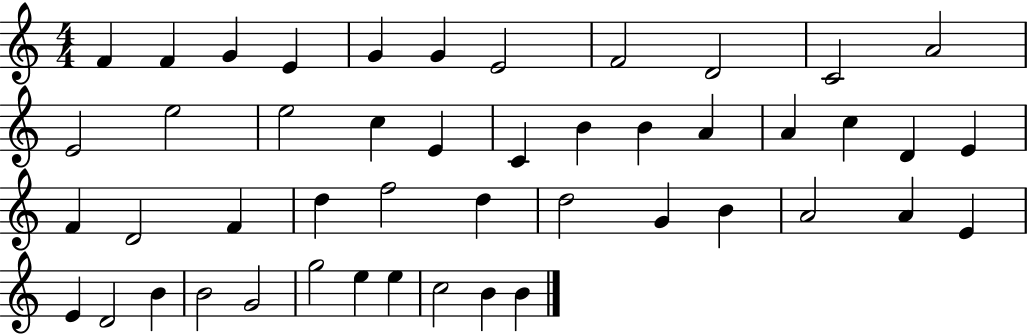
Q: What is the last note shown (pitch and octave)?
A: B4